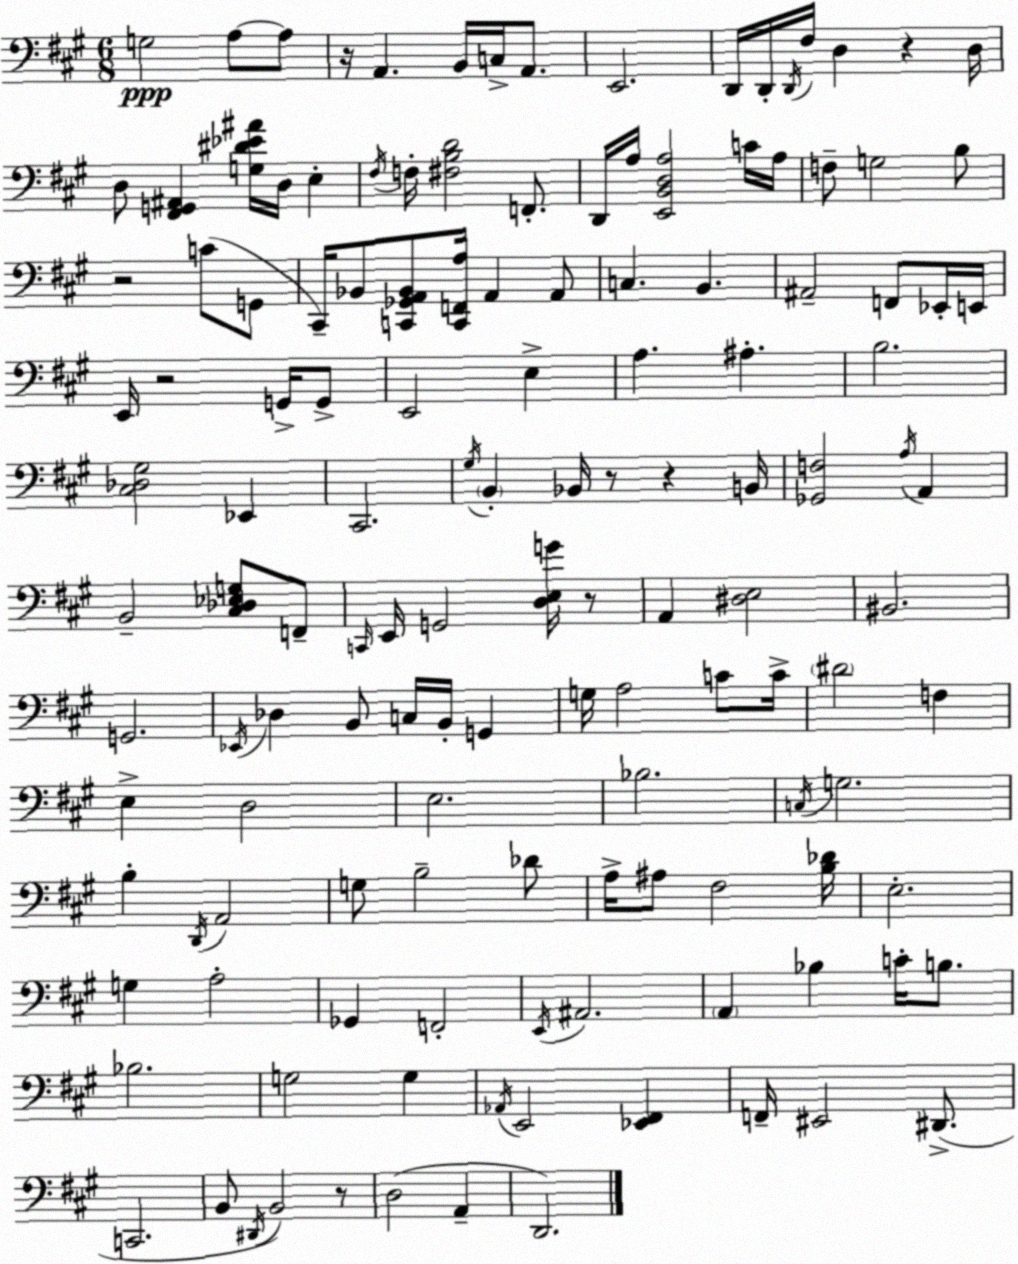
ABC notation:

X:1
T:
M:6/8
L:1/8
K:A clef=bass
!ppp!=G,4 A,- A, | z/2 A,,3 B,,/2 !accent!=C,/2 A,,3/2 | E,,6 | D,,/2 .D,,/2 {/D,,/2} F,/2 D,2 z2 D,/2 |
D, [F,,=G,,^A,,]2 [=G,^D_E^A]/2 =D,/2 .=E,2 | {/F,/2} .=F,/2 [^F,B,D]4 .=F,,3/2 | D,,/2 A,/2 [E,,B,,D,A,]4 =C/2 A,/2 | !tenuto!=F, =G,4 B, |
z4 (=C =G,, | !tenuto!C,,/2) _B,, [=C,,_G,,A,,_B,,] [=C,,=F,,A,]/2 A,,2 A,, | =C,3 B,,3 | !tenuto!^A,,4 =F,, ._E,,/2 =E,,/2 |
E,,/2 z4 !accent!=G,,/2 !accent!=G,, | E,,4 !accent!E,2 | A,3 .^A,3 | B,6 |
[C,_D,G,]4 _E,,2 | C,,6 | {/G,/2} .B,,2 _B,,/2 z z2 =B,,/2 | [_G,,=F,]4 {/A,/2} A,,2 |
!tenuto!B,,4 [C,_D,_E,=G,] !tenuto!=F,, | {=C,,/2} E,,/2 =G,,4 [D,E,=G]/2 z | A,,2 [^D,E,]4 | ^B,,6 |
=G,,6 | {/_E,,/2} _D,2 B,, =C,/2 .B,,/2 =G,,2 | =G,/2 A,4 =C !accent!=C/2 | ^D4 =F,2 |
!accent!E,2 D,4 | E,6 | _B,6 | {/=C,/2} =G,6 |
.B,2 {/D,,/2} A,,4 | =G, !tenuto!B,4 _D | !accent!A,/2 ^A, F,4 [B,_D]/2 | .E,6 |
=G,2 .A,4 | _G,,2 .=F,,4 | {/E,,/2} ^A,,6 | A,,2 _B,2 .=C/2 =B,3/2 |
_B,6 | =G,4 =G,2 | {/_A,,/2} E,,4 [_E,,F,,]2 | !tenuto!=F,,/2 ^E,,4 (!accent!^D,,3/2 |
=C,,6 | B,, {/^D,,/2} B,,4) z | (D,4 !tenuto!A,,2 | D,,6) |]